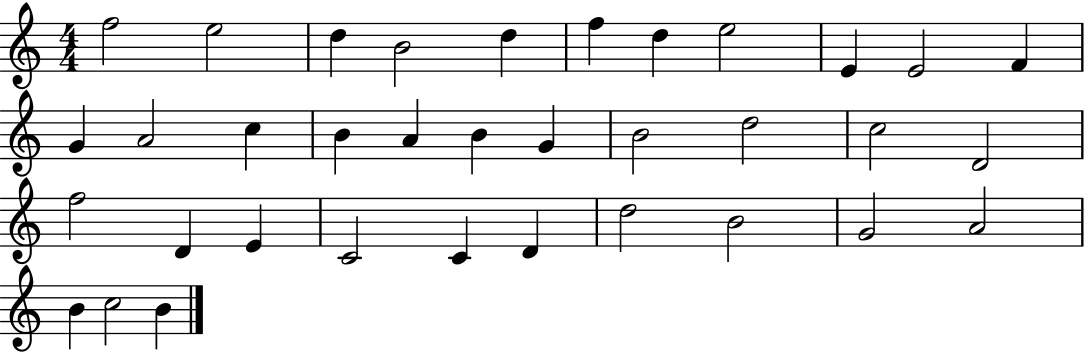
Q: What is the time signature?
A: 4/4